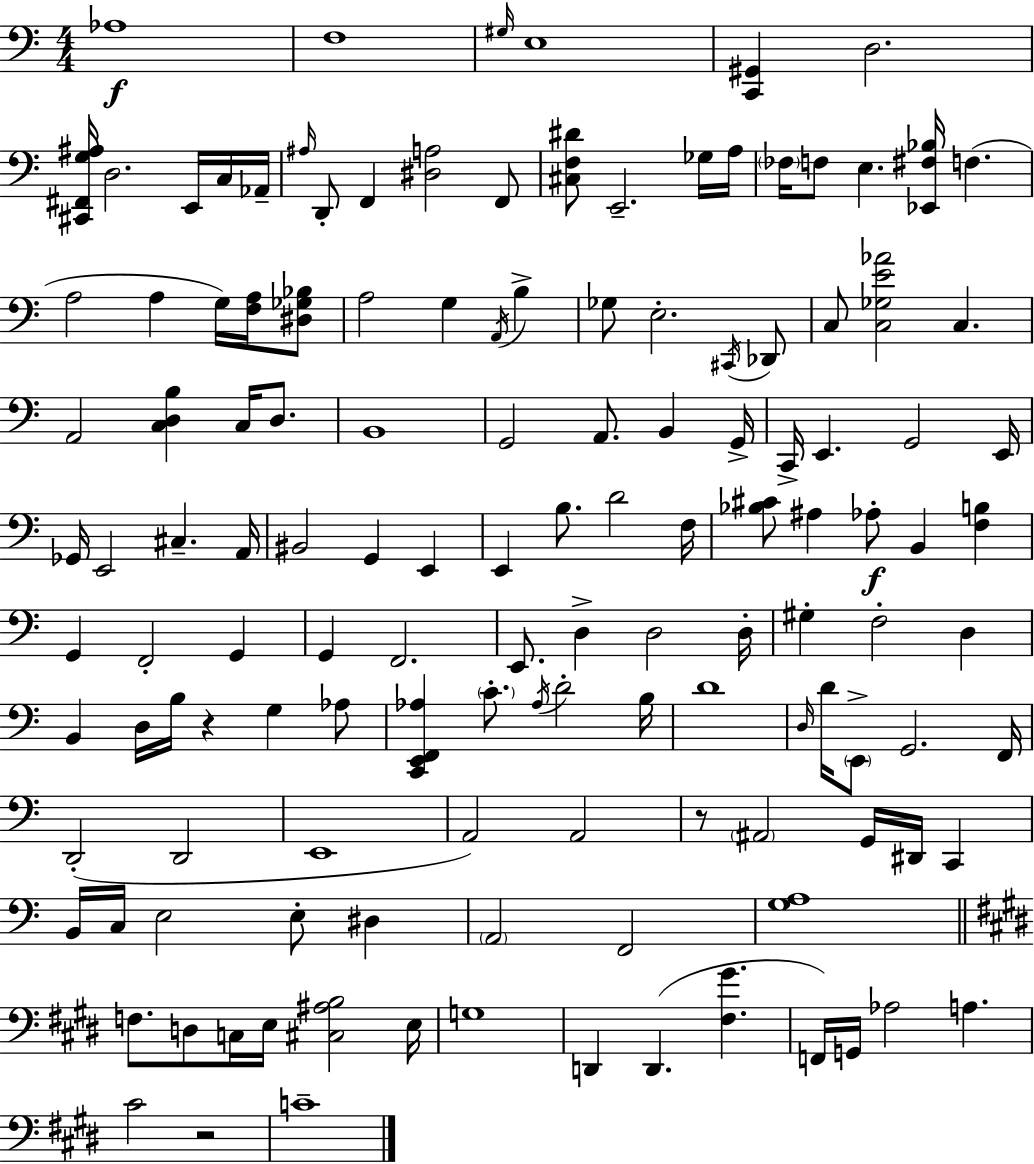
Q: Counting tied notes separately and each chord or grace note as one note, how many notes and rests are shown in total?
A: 134